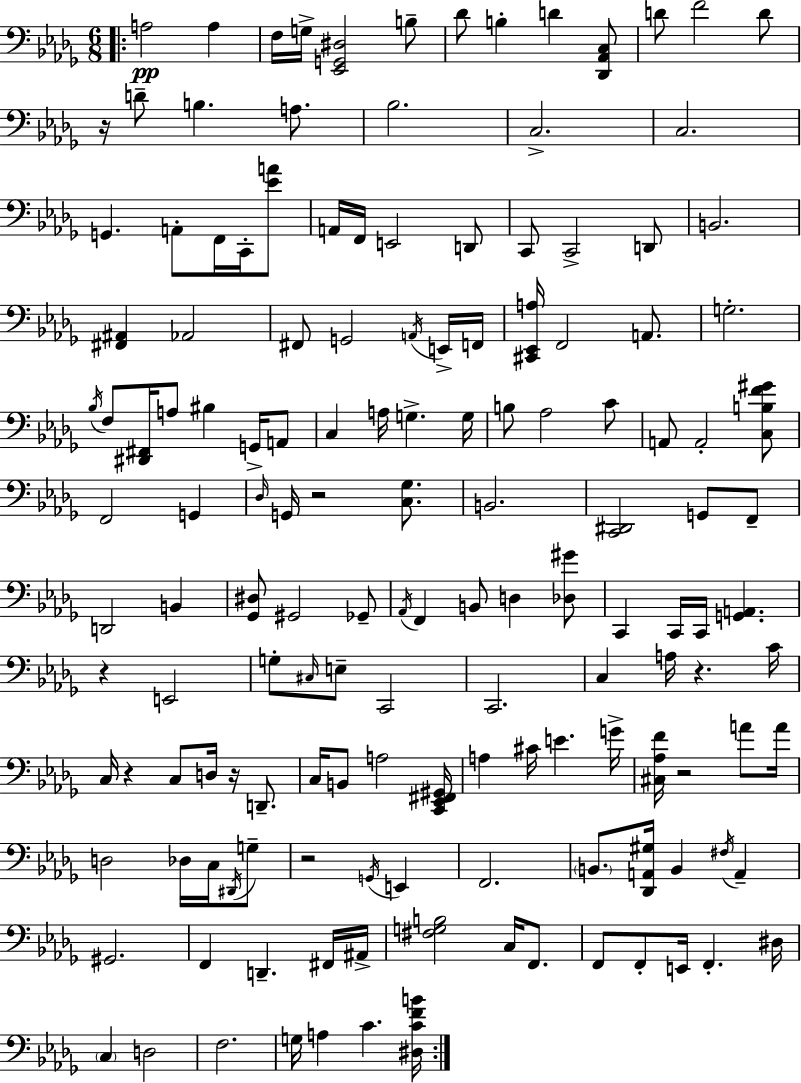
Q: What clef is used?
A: bass